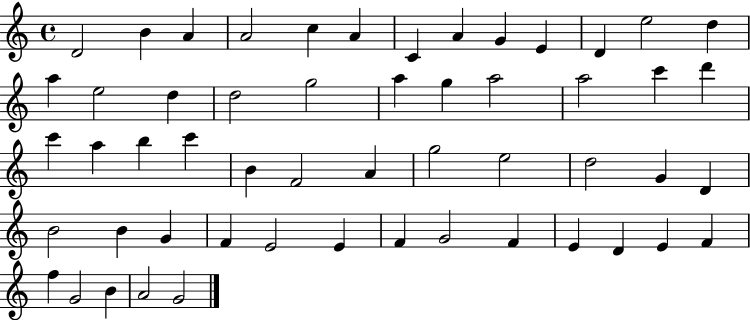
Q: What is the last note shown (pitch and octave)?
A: G4